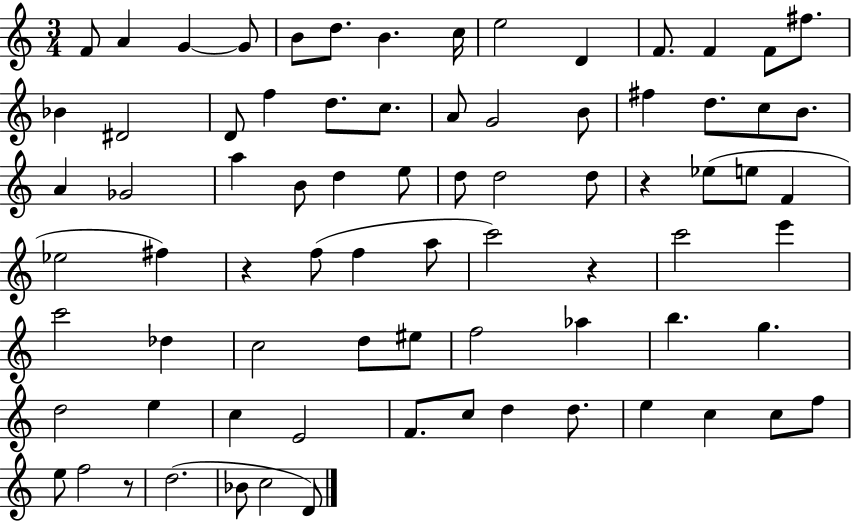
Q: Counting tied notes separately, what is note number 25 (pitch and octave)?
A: D5